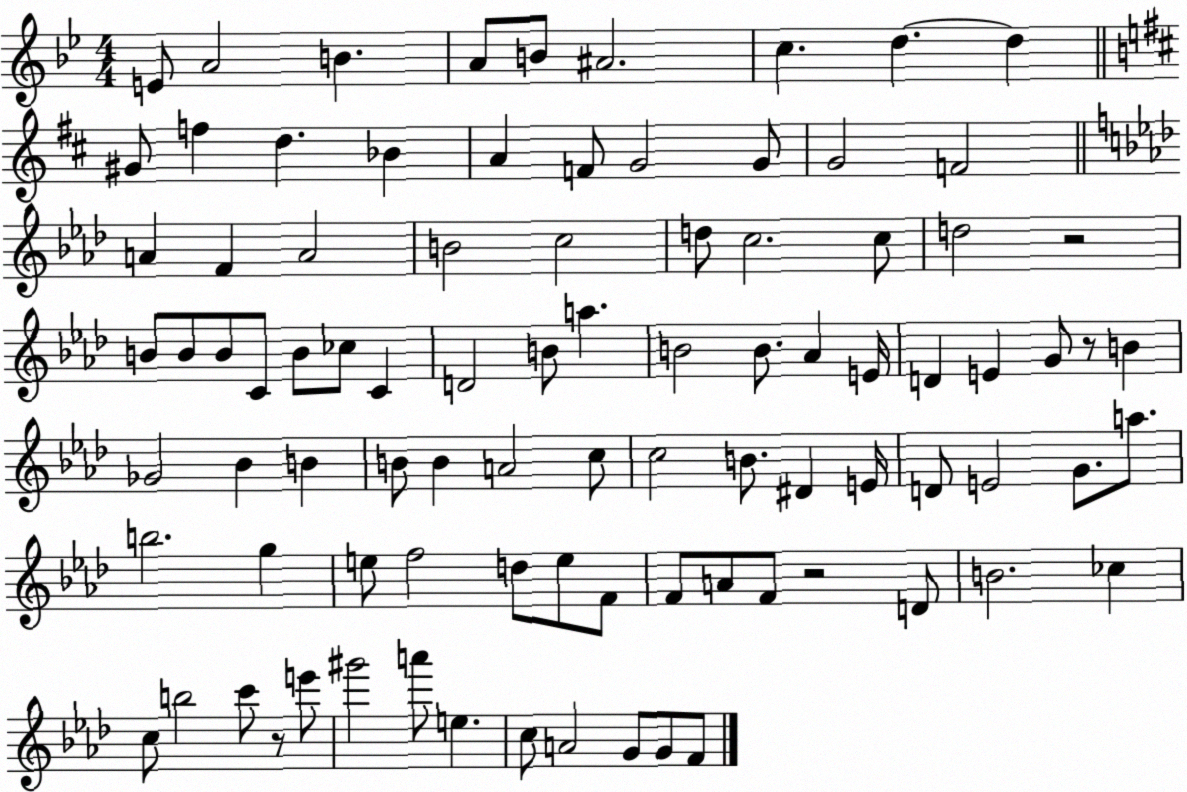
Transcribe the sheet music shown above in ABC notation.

X:1
T:
M:4/4
L:1/8
K:Bb
=E A4 =B3 | A =B ^A6 | c3 d3- d2 ||
K:D
^G =f2 d3 _B2 | A2 =F G4 G | G4 =F4 ||
K:Ab
=A2 F2 =A4 | =B4 c4 | =d c6 c | =d4 z4 |
=B =B =B C =B _c =C2 | =D4 =B =a3 | =B4 =B3/2 A2 =E/2 | =D2 =E2 G z =B2 |
_G4 B2 =B2 | =B =B2 =A4 c | c4 =B3/2 ^D2 =E/2 | =D =E4 G3/2 =a3/2 |
=b6 g2 | =e f4 =d =e F | F =A F z4 =D | =B6 _c2 |
c =b4 c' z =e' | ^g'4 =a' =e3 | c =A4 G G F |]